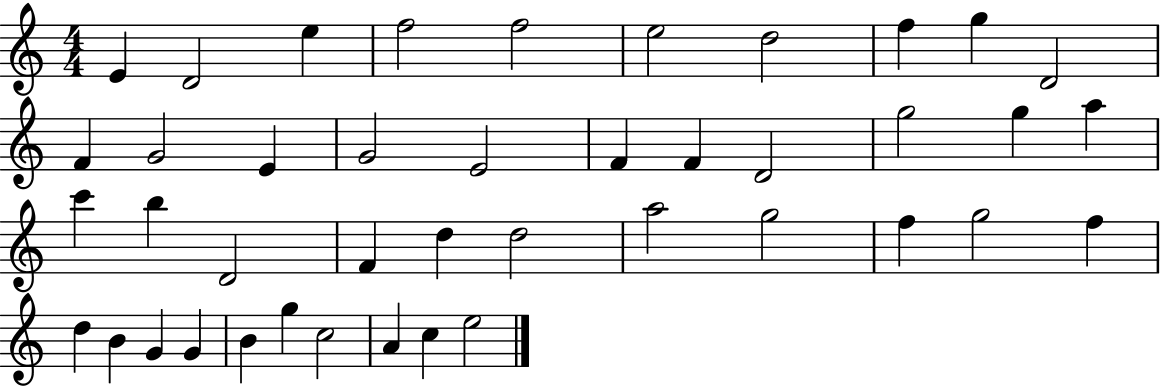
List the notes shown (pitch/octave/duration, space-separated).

E4/q D4/h E5/q F5/h F5/h E5/h D5/h F5/q G5/q D4/h F4/q G4/h E4/q G4/h E4/h F4/q F4/q D4/h G5/h G5/q A5/q C6/q B5/q D4/h F4/q D5/q D5/h A5/h G5/h F5/q G5/h F5/q D5/q B4/q G4/q G4/q B4/q G5/q C5/h A4/q C5/q E5/h